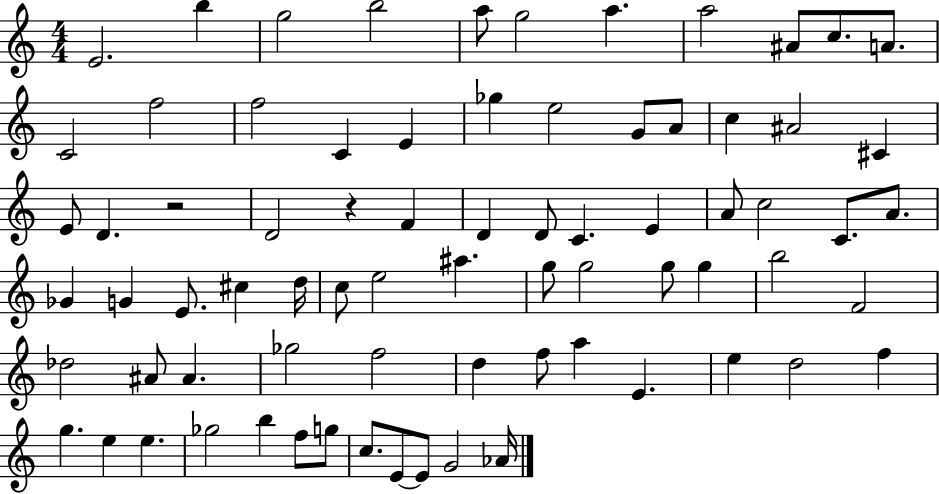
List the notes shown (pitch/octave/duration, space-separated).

E4/h. B5/q G5/h B5/h A5/e G5/h A5/q. A5/h A#4/e C5/e. A4/e. C4/h F5/h F5/h C4/q E4/q Gb5/q E5/h G4/e A4/e C5/q A#4/h C#4/q E4/e D4/q. R/h D4/h R/q F4/q D4/q D4/e C4/q. E4/q A4/e C5/h C4/e. A4/e. Gb4/q G4/q E4/e. C#5/q D5/s C5/e E5/h A#5/q. G5/e G5/h G5/e G5/q B5/h F4/h Db5/h A#4/e A#4/q. Gb5/h F5/h D5/q F5/e A5/q E4/q. E5/q D5/h F5/q G5/q. E5/q E5/q. Gb5/h B5/q F5/e G5/e C5/e. E4/e E4/e G4/h Ab4/s